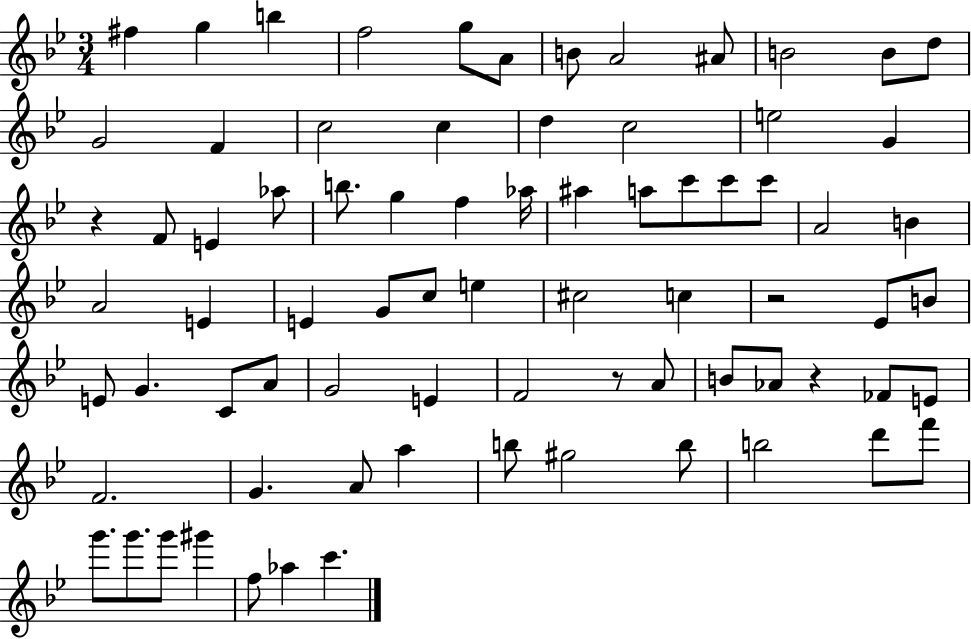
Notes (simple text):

F#5/q G5/q B5/q F5/h G5/e A4/e B4/e A4/h A#4/e B4/h B4/e D5/e G4/h F4/q C5/h C5/q D5/q C5/h E5/h G4/q R/q F4/e E4/q Ab5/e B5/e. G5/q F5/q Ab5/s A#5/q A5/e C6/e C6/e C6/e A4/h B4/q A4/h E4/q E4/q G4/e C5/e E5/q C#5/h C5/q R/h Eb4/e B4/e E4/e G4/q. C4/e A4/e G4/h E4/q F4/h R/e A4/e B4/e Ab4/e R/q Fb4/e E4/e F4/h. G4/q. A4/e A5/q B5/e G#5/h B5/e B5/h D6/e F6/e G6/e. G6/e. G6/e G#6/q F5/e Ab5/q C6/q.